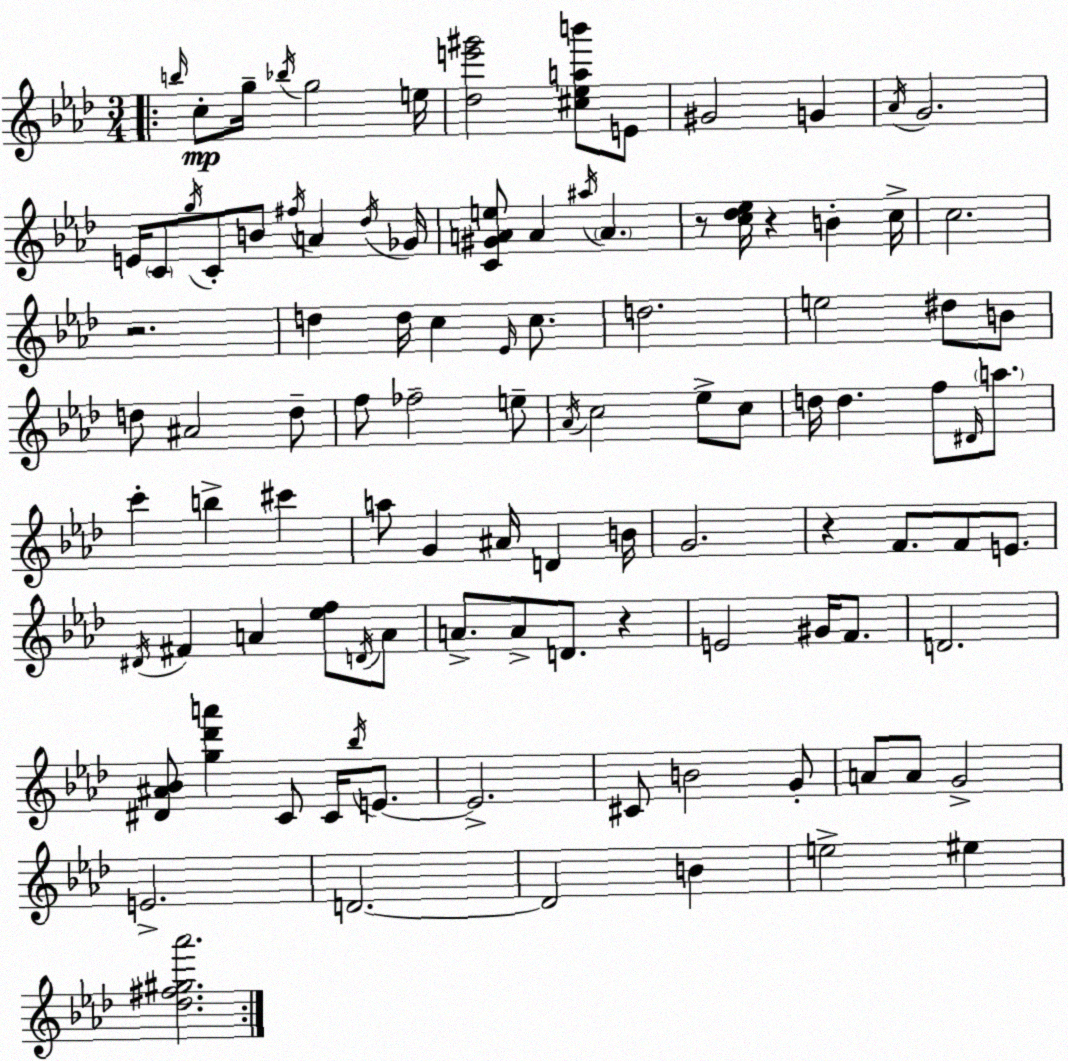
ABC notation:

X:1
T:
M:3/4
L:1/8
K:Ab
|: {=b/2} !mp!.c !tenuto!g/2 {/_b/2} g4 =e/2 | [d=e'^g']4 [^c_e=a=b'] =E | ^G4 =G2 | {/A/2} G6 |
=E/2 C {/g/2} .C =B {/^f/2} =A2 {/d/2} _G/2 | [C^G=A=e] =A2 {/^a/2} =A3 | z [cde]/2 z2 .=B2 !accent!c/2 | c6 |
z6 | =d2 =d/2 c2 {E/2} c3/2 | =d6 | =e4 ^d =B |
=d ^A4 !tenuto!=d | f !tenuto!_f4 !tenuto!=e | {/A/2} c4 !accent!e c | =d/2 =d3 f {^D/2} =a3/2 |
.c'2 !accent!=b2 ^c'2 | =a G2 ^A/2 =D2 =B/2 | G6 | z2 F3/2 F =E3/2 |
{/^D/2} ^F2 =A2 [e=f] {/=D/2} =A | !accent!=A3/2 !accent!=A =D3/2 z2 | =E4 ^G/2 F3/2 | =D6 |
[^D^AB] [g_d'=a']2 C C/2 {/b/2} =E3/2- | !accent!=E6 | ^C =B4 .G | =A =A !accent!G4 |
!accent!=E6 | =D6- | =D4 =B2 | !accent!=e4 ^e2 |
[d^f^ga']6 :|